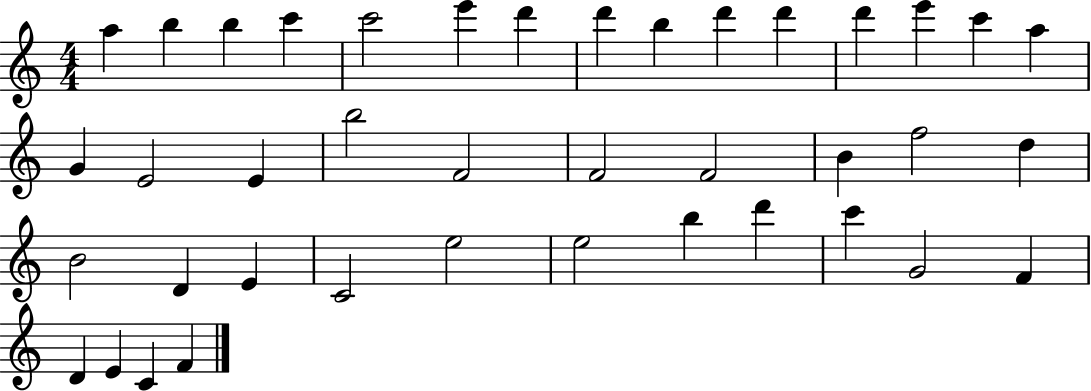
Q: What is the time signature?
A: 4/4